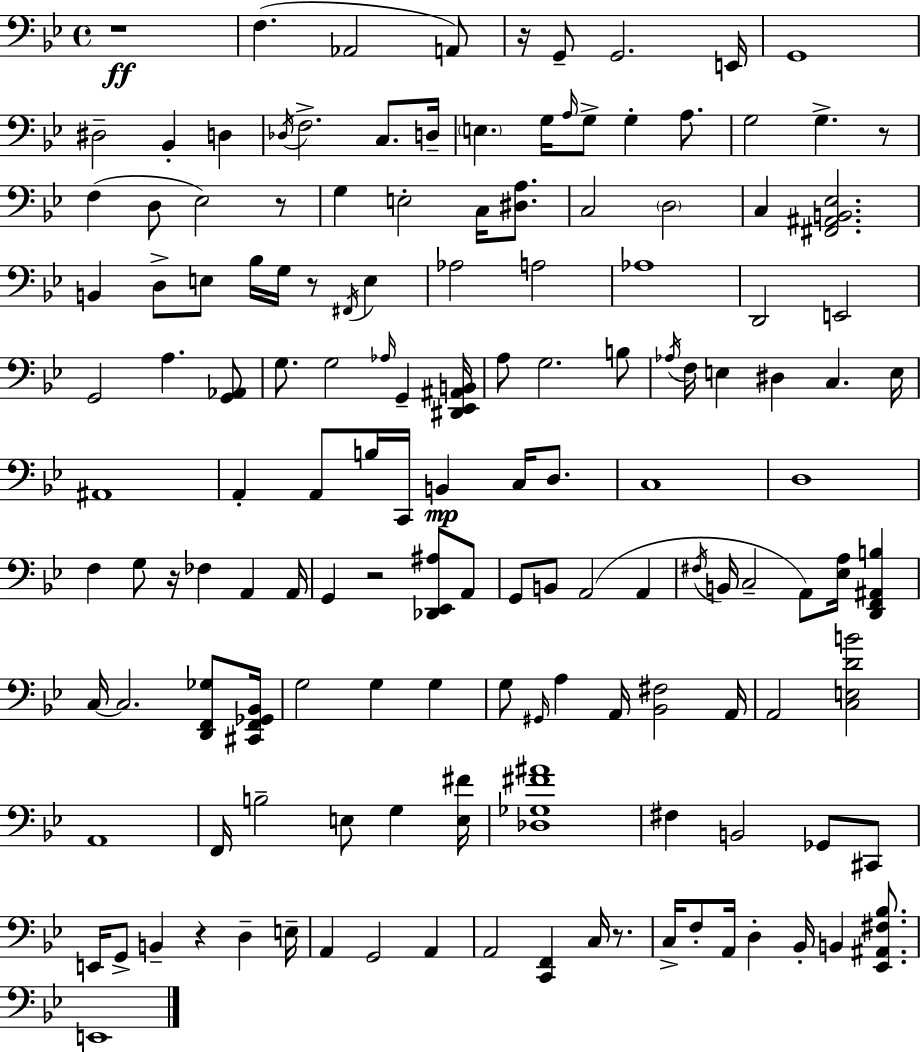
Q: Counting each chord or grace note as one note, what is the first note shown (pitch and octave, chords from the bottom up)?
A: F3